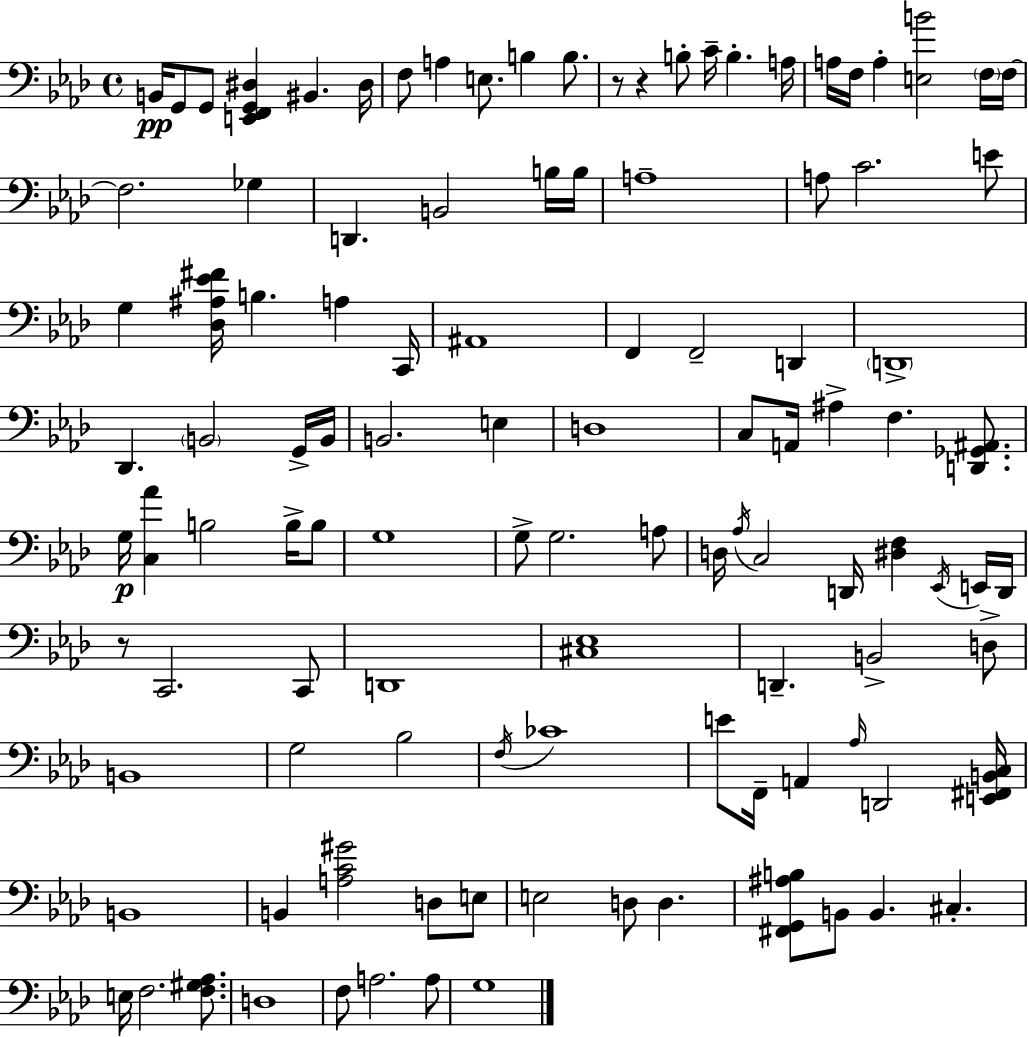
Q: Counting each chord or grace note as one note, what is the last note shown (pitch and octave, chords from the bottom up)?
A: G3